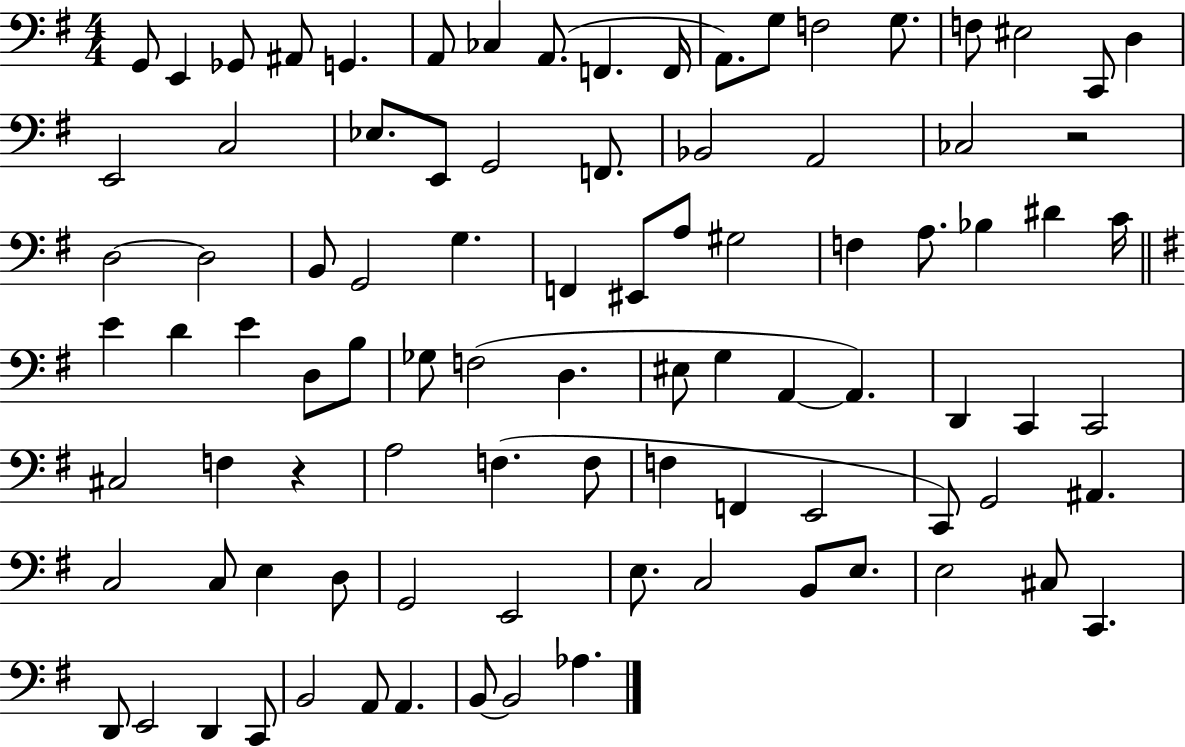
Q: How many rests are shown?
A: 2